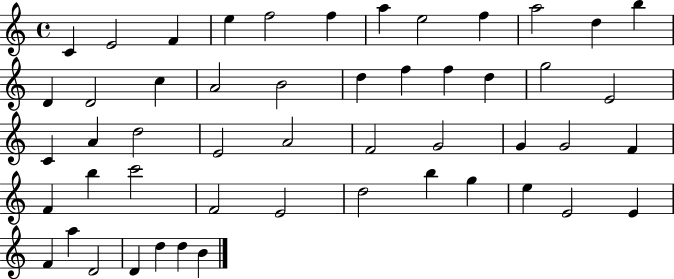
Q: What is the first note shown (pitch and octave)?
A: C4